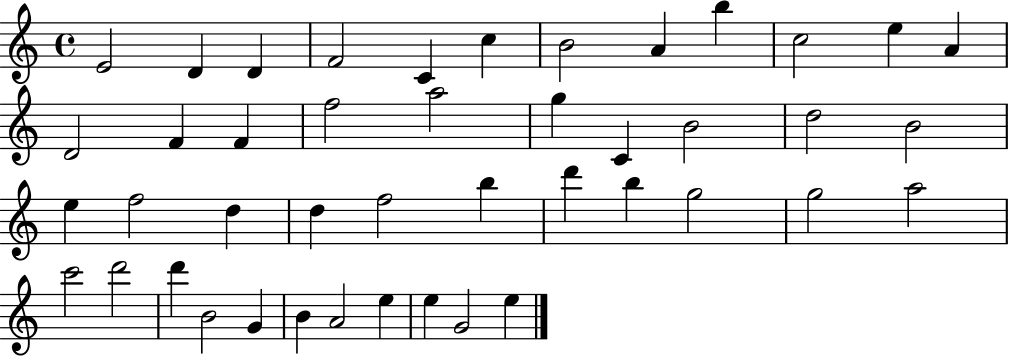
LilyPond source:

{
  \clef treble
  \time 4/4
  \defaultTimeSignature
  \key c \major
  e'2 d'4 d'4 | f'2 c'4 c''4 | b'2 a'4 b''4 | c''2 e''4 a'4 | \break d'2 f'4 f'4 | f''2 a''2 | g''4 c'4 b'2 | d''2 b'2 | \break e''4 f''2 d''4 | d''4 f''2 b''4 | d'''4 b''4 g''2 | g''2 a''2 | \break c'''2 d'''2 | d'''4 b'2 g'4 | b'4 a'2 e''4 | e''4 g'2 e''4 | \break \bar "|."
}